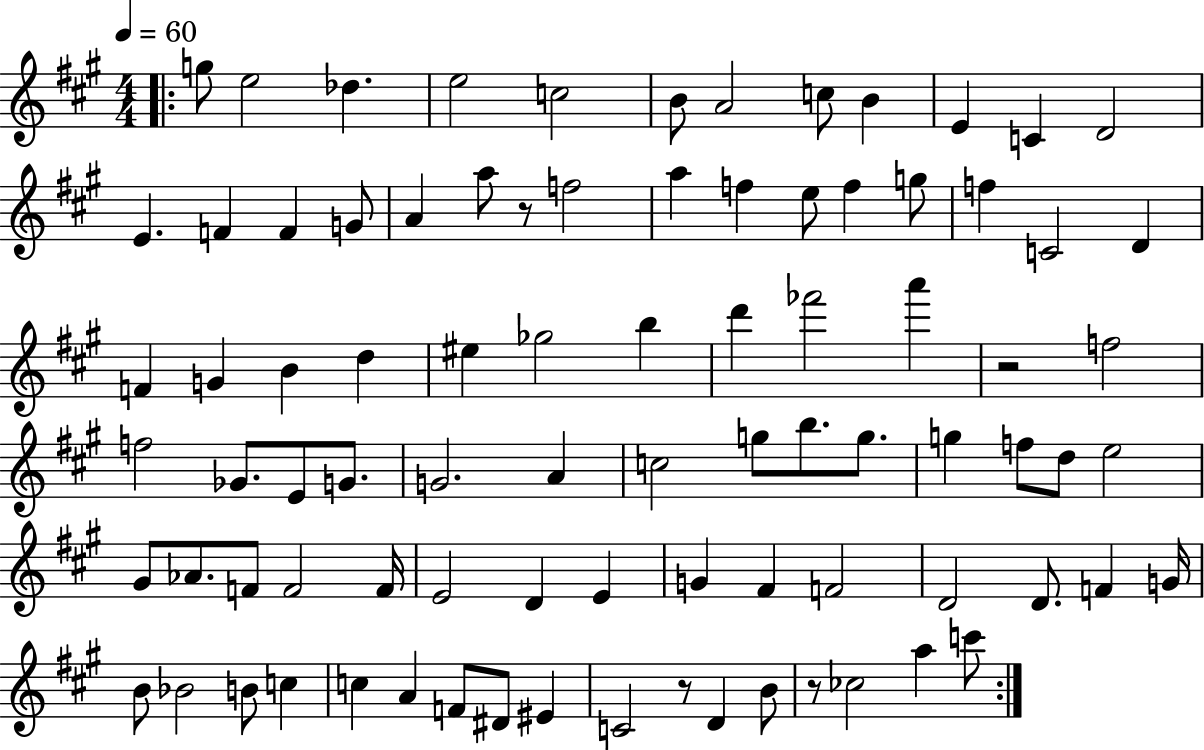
G5/e E5/h Db5/q. E5/h C5/h B4/e A4/h C5/e B4/q E4/q C4/q D4/h E4/q. F4/q F4/q G4/e A4/q A5/e R/e F5/h A5/q F5/q E5/e F5/q G5/e F5/q C4/h D4/q F4/q G4/q B4/q D5/q E#5/q Gb5/h B5/q D6/q Fb6/h A6/q R/h F5/h F5/h Gb4/e. E4/e G4/e. G4/h. A4/q C5/h G5/e B5/e. G5/e. G5/q F5/e D5/e E5/h G#4/e Ab4/e. F4/e F4/h F4/s E4/h D4/q E4/q G4/q F#4/q F4/h D4/h D4/e. F4/q G4/s B4/e Bb4/h B4/e C5/q C5/q A4/q F4/e D#4/e E#4/q C4/h R/e D4/q B4/e R/e Cb5/h A5/q C6/e